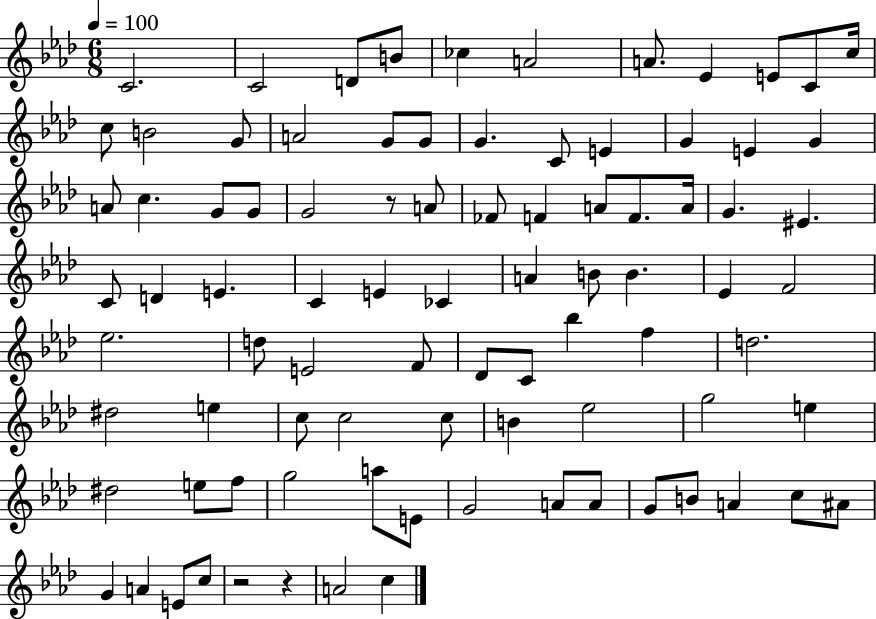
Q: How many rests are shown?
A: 3